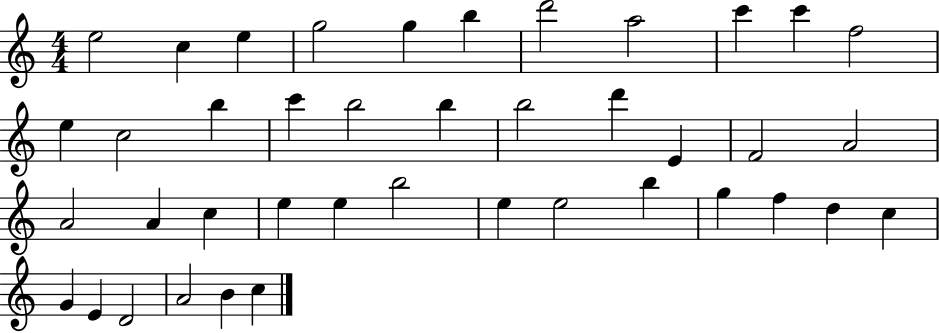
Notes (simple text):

E5/h C5/q E5/q G5/h G5/q B5/q D6/h A5/h C6/q C6/q F5/h E5/q C5/h B5/q C6/q B5/h B5/q B5/h D6/q E4/q F4/h A4/h A4/h A4/q C5/q E5/q E5/q B5/h E5/q E5/h B5/q G5/q F5/q D5/q C5/q G4/q E4/q D4/h A4/h B4/q C5/q